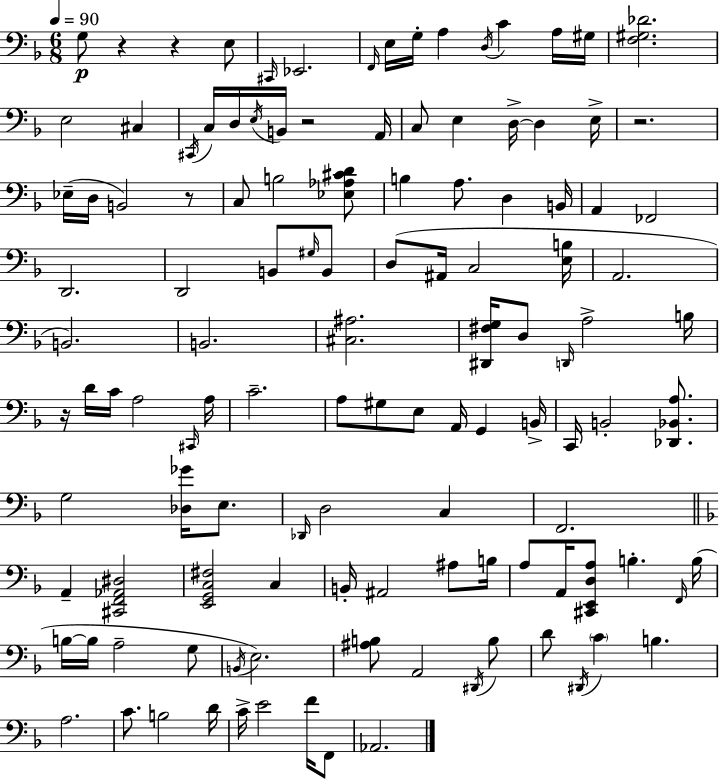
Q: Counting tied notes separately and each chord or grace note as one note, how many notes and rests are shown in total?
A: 121